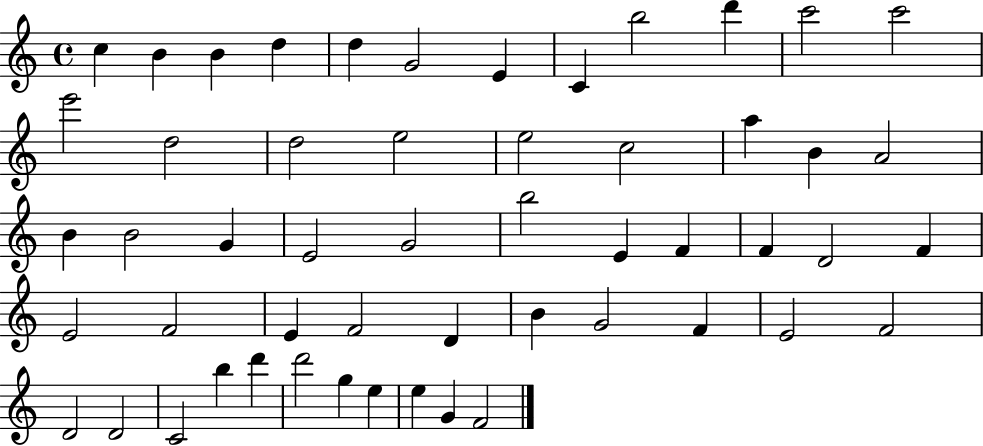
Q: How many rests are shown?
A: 0